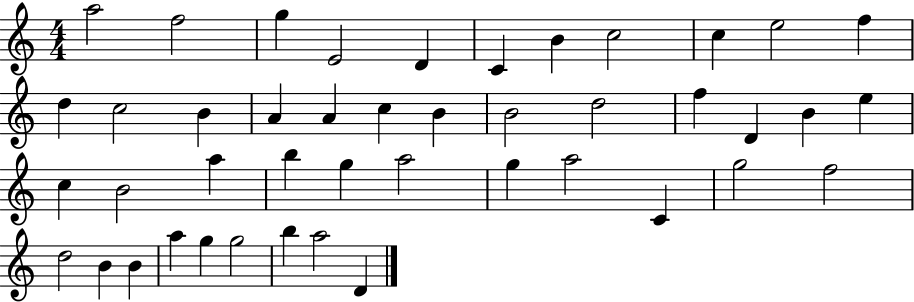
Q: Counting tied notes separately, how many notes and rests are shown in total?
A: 44